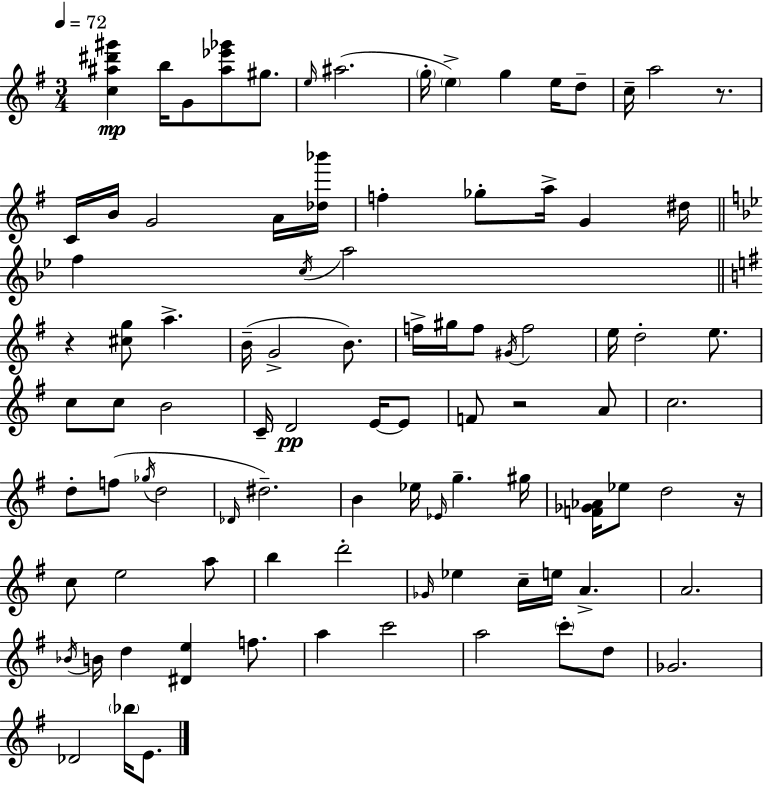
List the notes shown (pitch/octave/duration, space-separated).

[C5,A#5,D#6,G#6]/q B5/s G4/e [A#5,Eb6,Gb6]/e G#5/e. {E5/s} A#5/h. G5/s E5/q G5/q E5/s D5/e C5/s A5/h R/e. C4/s B4/s G4/h A4/s [Db5,Bb6]/s F5/q Gb5/e A5/s G4/q D#5/s F5/q {C5/s} A5/h R/q [C#5,G5]/e A5/q. B4/s G4/h B4/e. F5/s G#5/s F5/e {G#4/s} F5/h E5/s D5/h E5/e. C5/e C5/e B4/h C4/s D4/h E4/s E4/e F4/e R/h A4/e C5/h. D5/e F5/e {Gb5/s} D5/h {Db4/s} D#5/h. B4/q Eb5/s {Eb4/s} G5/q. G#5/s [F4,Gb4,Ab4]/s Eb5/e D5/h R/s C5/e E5/h A5/e B5/q D6/h {Gb4/s} Eb5/q C5/s E5/s A4/q. A4/h. {Bb4/s} B4/s D5/q [D#4,E5]/q F5/e. A5/q C6/h A5/h C6/e D5/e Gb4/h. Db4/h Bb5/s E4/e.